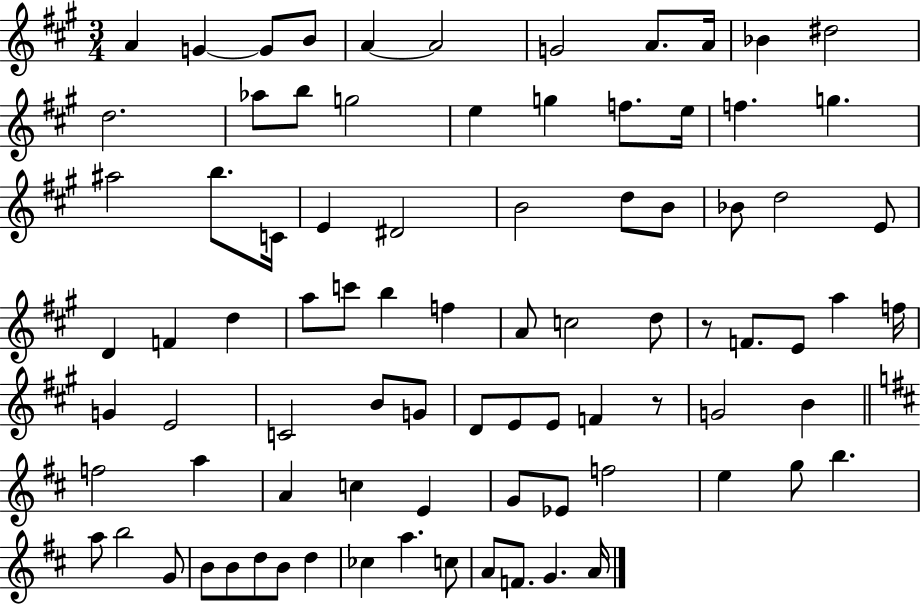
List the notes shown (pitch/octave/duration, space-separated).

A4/q G4/q G4/e B4/e A4/q A4/h G4/h A4/e. A4/s Bb4/q D#5/h D5/h. Ab5/e B5/e G5/h E5/q G5/q F5/e. E5/s F5/q. G5/q. A#5/h B5/e. C4/s E4/q D#4/h B4/h D5/e B4/e Bb4/e D5/h E4/e D4/q F4/q D5/q A5/e C6/e B5/q F5/q A4/e C5/h D5/e R/e F4/e. E4/e A5/q F5/s G4/q E4/h C4/h B4/e G4/e D4/e E4/e E4/e F4/q R/e G4/h B4/q F5/h A5/q A4/q C5/q E4/q G4/e Eb4/e F5/h E5/q G5/e B5/q. A5/e B5/h G4/e B4/e B4/e D5/e B4/e D5/q Cb5/q A5/q. C5/e A4/e F4/e. G4/q. A4/s